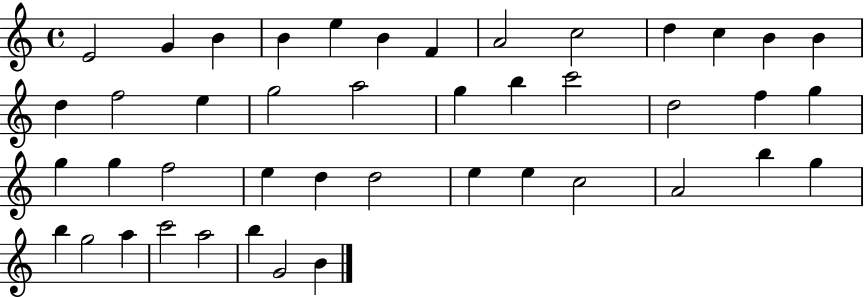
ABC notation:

X:1
T:
M:C
L:1/8
K:C
E4 G2 B2 | B2 e2 B2 F2 | A4 c4 | d2 c2 B2 B2 |
d2 f4 e2 | g4 a4 | g2 b2 c'4 | d4 f2 g2 |
g2 g2 f4 | e2 d2 d4 | e2 e2 c4 | A4 b2 g2 |
b2 g4 a2 | c'4 a4 | b2 G4 B2 |]